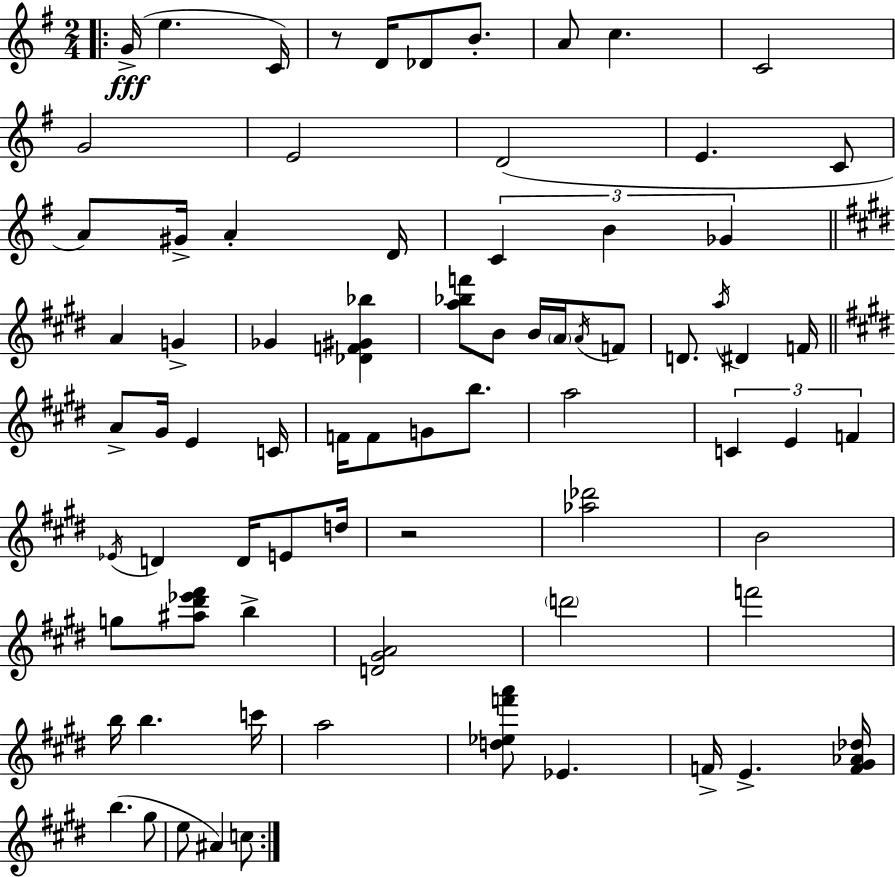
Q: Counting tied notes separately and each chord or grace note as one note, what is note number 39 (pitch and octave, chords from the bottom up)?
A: C4